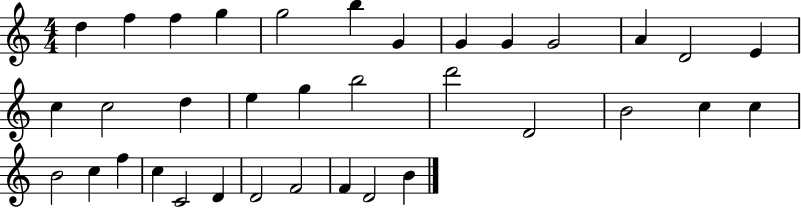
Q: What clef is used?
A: treble